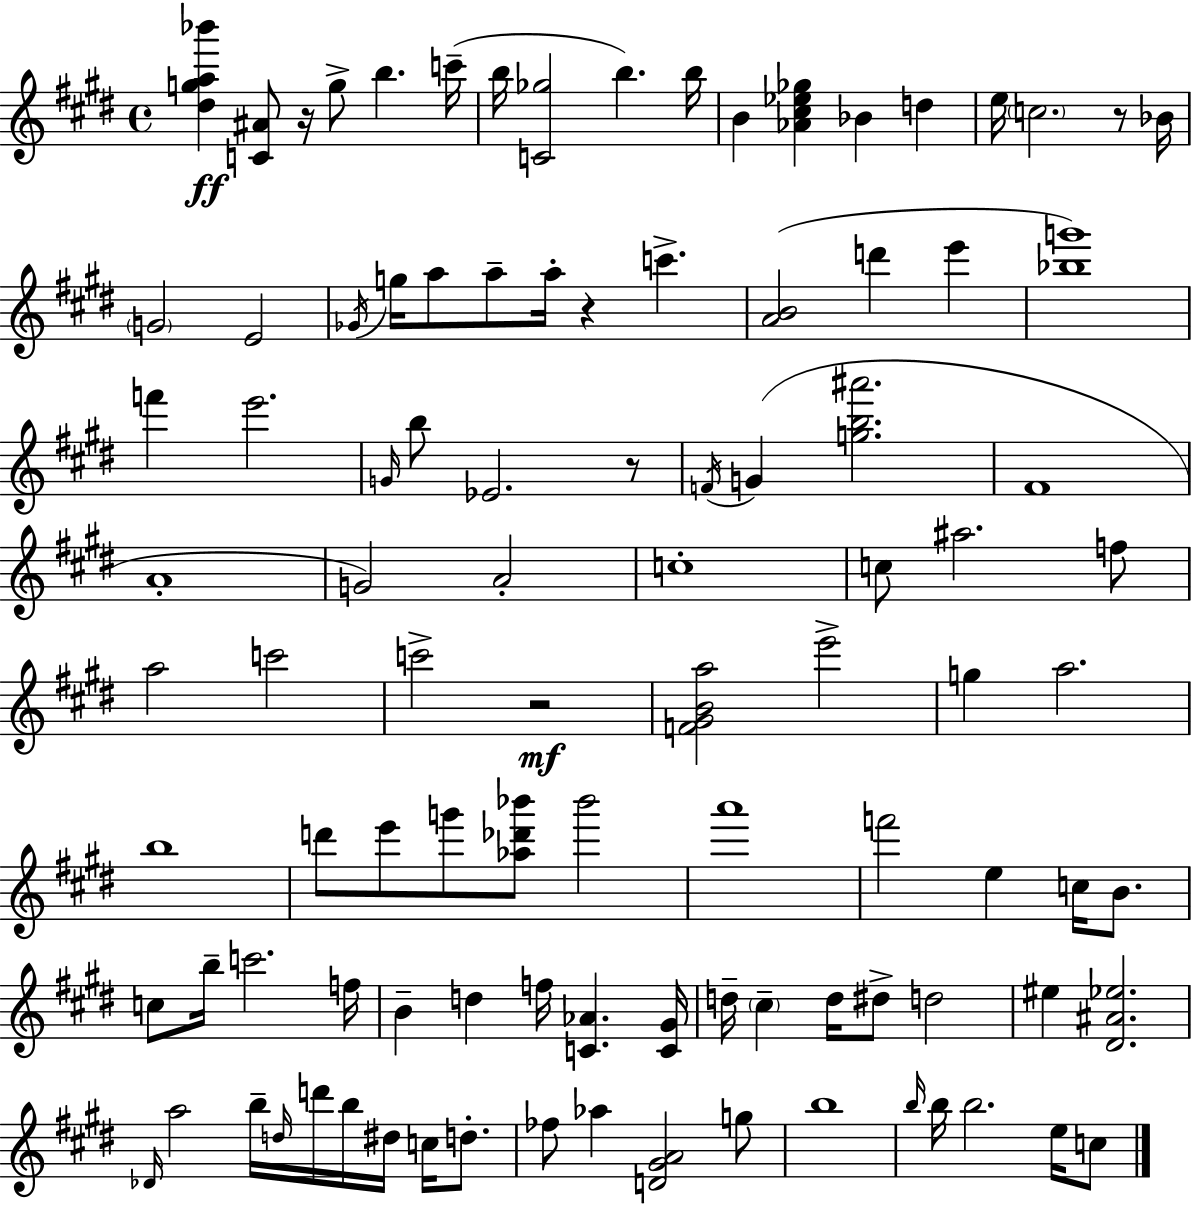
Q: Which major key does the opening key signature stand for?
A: E major